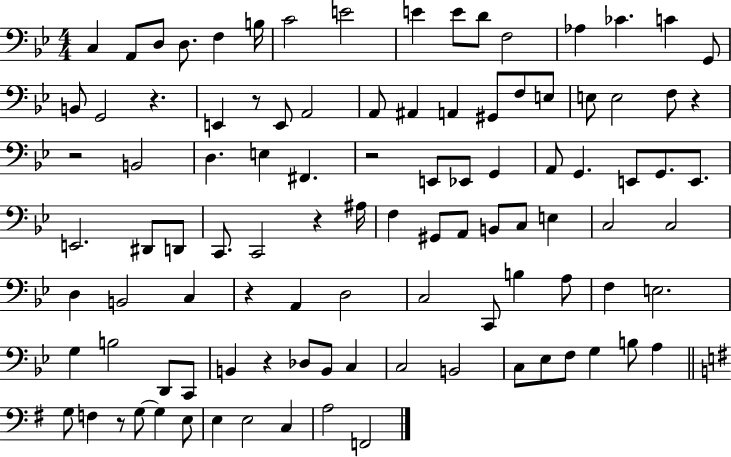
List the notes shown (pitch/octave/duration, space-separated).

C3/q A2/e D3/e D3/e. F3/q B3/s C4/h E4/h E4/q E4/e D4/e F3/h Ab3/q Cb4/q. C4/q G2/e B2/e G2/h R/q. E2/q R/e E2/e A2/h A2/e A#2/q A2/q G#2/e F3/e E3/e E3/e E3/h F3/e R/q R/h B2/h D3/q. E3/q F#2/q. R/h E2/e Eb2/e G2/q A2/e G2/q. E2/e G2/e. E2/e. E2/h. D#2/e D2/e C2/e. C2/h R/q A#3/s F3/q G#2/e A2/e B2/e C3/e E3/q C3/h C3/h D3/q B2/h C3/q R/q A2/q D3/h C3/h C2/e B3/q A3/e F3/q E3/h. G3/q B3/h D2/e C2/e B2/q R/q Db3/e B2/e C3/q C3/h B2/h C3/e Eb3/e F3/e G3/q B3/e A3/q G3/e F3/q R/e G3/e G3/q E3/e E3/q E3/h C3/q A3/h F2/h